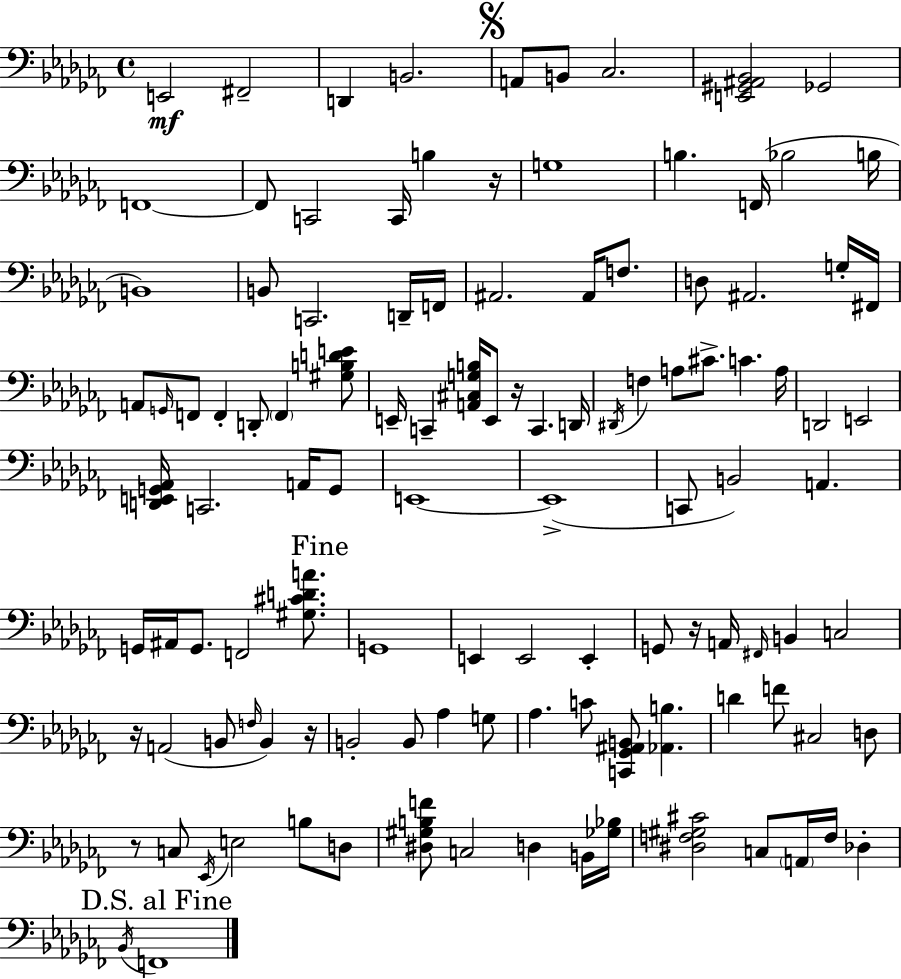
{
  \clef bass
  \time 4/4
  \defaultTimeSignature
  \key aes \minor
  e,2\mf fis,2-- | d,4 b,2. | \mark \markup { \musicglyph "scripts.segno" } a,8 b,8 ces2. | <e, gis, ais, bes,>2 ges,2 | \break f,1~ | f,8 c,2 c,16 b4 r16 | g1 | b4. f,16( bes2 b16 | \break b,1) | b,8 c,2. d,16-- f,16 | ais,2. ais,16 f8. | d8 ais,2. g16-. fis,16 | \break a,8 \grace { g,16 } f,8 f,4-. d,8-. \parenthesize f,4 <gis b d' e'>8 | e,16-- c,4-- <a, cis g b>16 e,8 r16 c,4. d,16 | \acciaccatura { dis,16 } f4 a8 cis'8.-> c'4. a16 | d,2 e,2 | \break <d, e, g, aes,>16 c,2. a,16 g,8 | e,1~ | e,1->( | c,8 b,2) a,4. | \break g,16 ais,16 g,8. f,2 <gis cis' d' a'>8. | \once \override Score.RehearsalMark.break-visibility = #begin-of-line-invisible \once \override Score.RehearsalMark.self-alignment-X = #RIGHT \mark "Fine" g,1 | e,4 e,2 e,4-. | g,8 r16 a,16 \grace { fis,16 } b,4 c2 | \break r16 a,2( b,8 \grace { f16 } b,4) r16 | b,2-. b,8 aes4 g8 | aes4. c'8 <c, ges, ais, b,>8 <aes, b>4. | d'4 f'8 cis2 d8 | \break r8 c8 \acciaccatura { ees,16 } e2 b8 d8 | <dis gis b f'>8 c2 d4 b,16 <ges bes>16 | <dis f gis cis'>2 c8 \parenthesize a,16 f16 des4-. | \acciaccatura { bes,16 } f,1 | \break \once \override Score.RehearsalMark.break-visibility = #begin-of-line-invisible \once \override Score.RehearsalMark.self-alignment-X = #RIGHT \mark "D.S. al Fine" \bar "|."
}